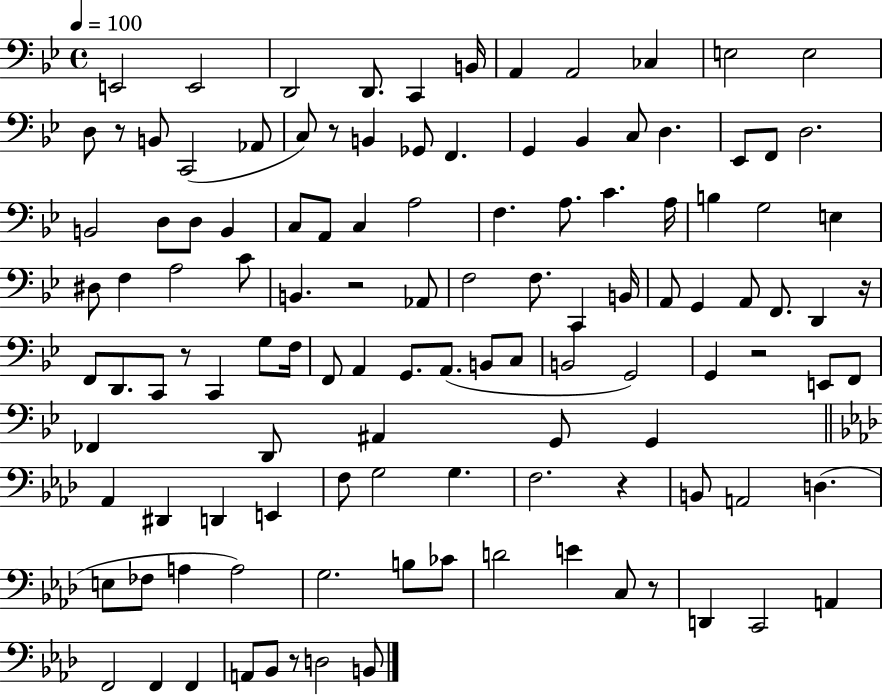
E2/h E2/h D2/h D2/e. C2/q B2/s A2/q A2/h Cb3/q E3/h E3/h D3/e R/e B2/e C2/h Ab2/e C3/e R/e B2/q Gb2/e F2/q. G2/q Bb2/q C3/e D3/q. Eb2/e F2/e D3/h. B2/h D3/e D3/e B2/q C3/e A2/e C3/q A3/h F3/q. A3/e. C4/q. A3/s B3/q G3/h E3/q D#3/e F3/q A3/h C4/e B2/q. R/h Ab2/e F3/h F3/e. C2/q B2/s A2/e G2/q A2/e F2/e. D2/q R/s F2/e D2/e. C2/e R/e C2/q G3/e F3/s F2/e A2/q G2/e. A2/e. B2/e C3/e B2/h G2/h G2/q R/h E2/e F2/e Fb2/q D2/e A#2/q G2/e G2/q Ab2/q D#2/q D2/q E2/q F3/e G3/h G3/q. F3/h. R/q B2/e A2/h D3/q. E3/e Fb3/e A3/q A3/h G3/h. B3/e Cb4/e D4/h E4/q C3/e R/e D2/q C2/h A2/q F2/h F2/q F2/q A2/e Bb2/e R/e D3/h B2/e